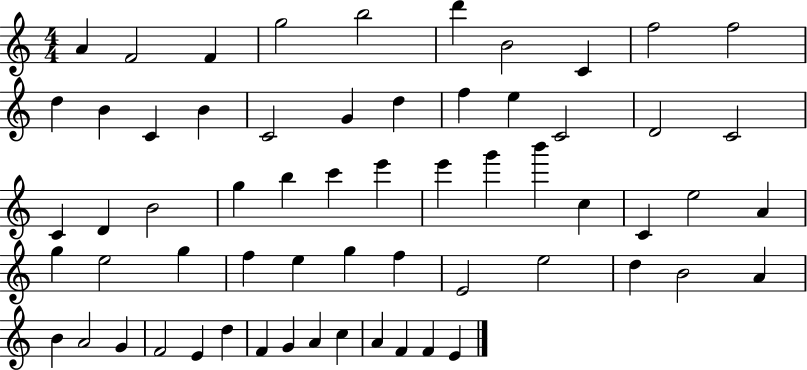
X:1
T:
M:4/4
L:1/8
K:C
A2 F4 F2 | g4 b4 | d'2 B4 C2 | f4 f4 |
d2 B2 C2 B2 | C4 G2 d2 | f2 e2 C4 | D4 C4 |
C2 D2 B4 | g2 b2 c'2 e'2 | e'2 g'2 b'2 c2 | C2 e4 A2 |
g2 e4 g2 | f2 e2 g2 f2 | E4 e4 | d2 B4 A2 |
B2 A4 G2 | F4 E2 d2 | F2 G2 A2 c2 | A2 F2 F2 E2 |]